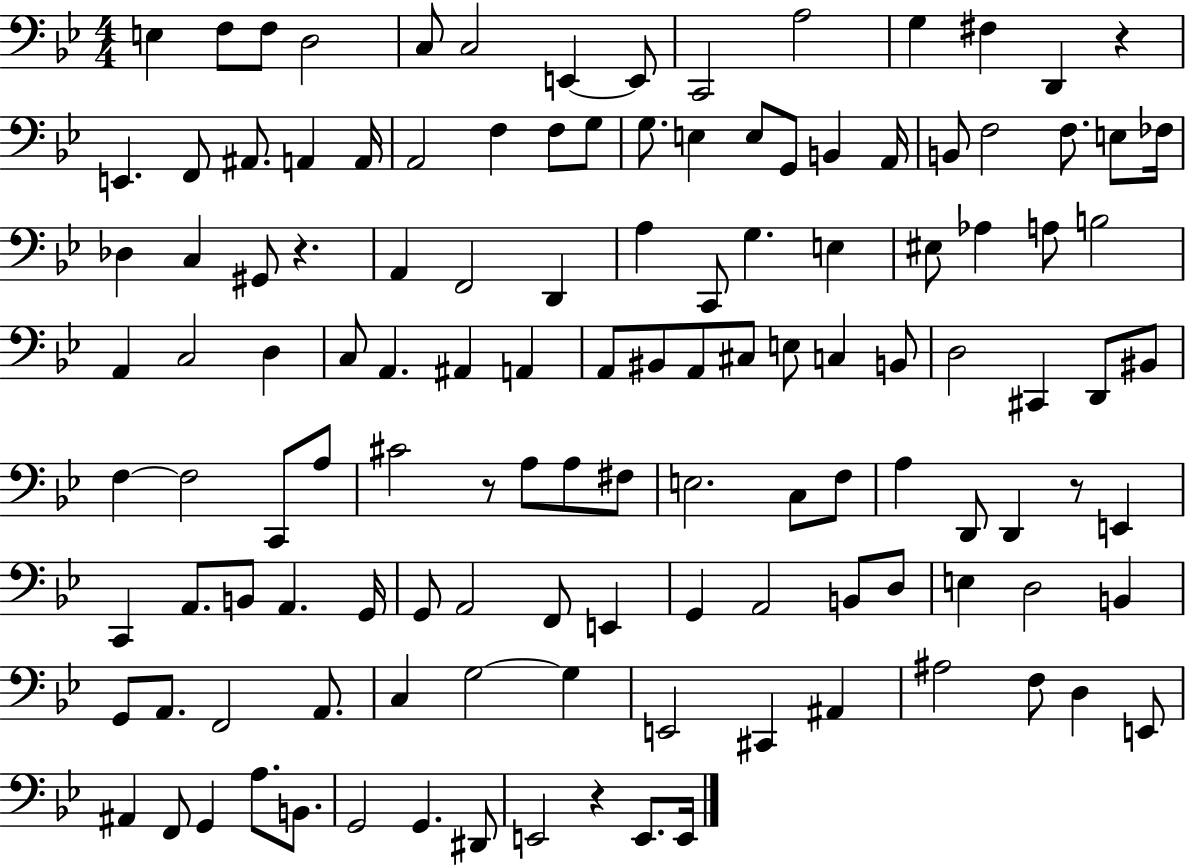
E3/q F3/e F3/e D3/h C3/e C3/h E2/q E2/e C2/h A3/h G3/q F#3/q D2/q R/q E2/q. F2/e A#2/e. A2/q A2/s A2/h F3/q F3/e G3/e G3/e. E3/q E3/e G2/e B2/q A2/s B2/e F3/h F3/e. E3/e Fb3/s Db3/q C3/q G#2/e R/q. A2/q F2/h D2/q A3/q C2/e G3/q. E3/q E#3/e Ab3/q A3/e B3/h A2/q C3/h D3/q C3/e A2/q. A#2/q A2/q A2/e B#2/e A2/e C#3/e E3/e C3/q B2/e D3/h C#2/q D2/e B#2/e F3/q F3/h C2/e A3/e C#4/h R/e A3/e A3/e F#3/e E3/h. C3/e F3/e A3/q D2/e D2/q R/e E2/q C2/q A2/e. B2/e A2/q. G2/s G2/e A2/h F2/e E2/q G2/q A2/h B2/e D3/e E3/q D3/h B2/q G2/e A2/e. F2/h A2/e. C3/q G3/h G3/q E2/h C#2/q A#2/q A#3/h F3/e D3/q E2/e A#2/q F2/e G2/q A3/e. B2/e. G2/h G2/q. D#2/e E2/h R/q E2/e. E2/s